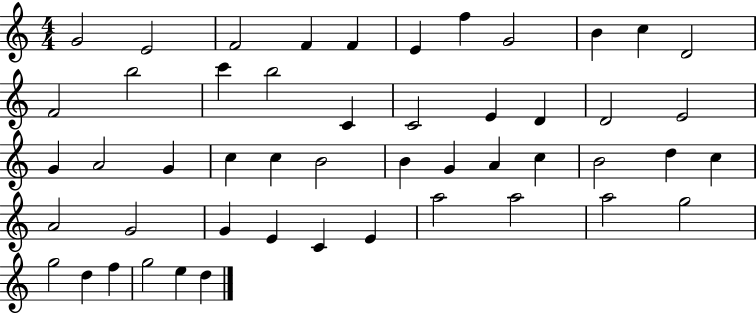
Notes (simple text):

G4/h E4/h F4/h F4/q F4/q E4/q F5/q G4/h B4/q C5/q D4/h F4/h B5/h C6/q B5/h C4/q C4/h E4/q D4/q D4/h E4/h G4/q A4/h G4/q C5/q C5/q B4/h B4/q G4/q A4/q C5/q B4/h D5/q C5/q A4/h G4/h G4/q E4/q C4/q E4/q A5/h A5/h A5/h G5/h G5/h D5/q F5/q G5/h E5/q D5/q